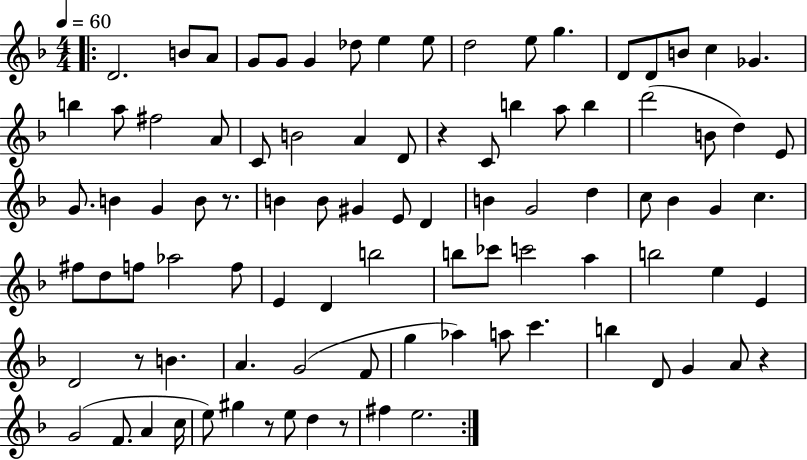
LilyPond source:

{
  \clef treble
  \numericTimeSignature
  \time 4/4
  \key f \major
  \tempo 4 = 60
  \repeat volta 2 { \bar ".|:" d'2. b'8 a'8 | g'8 g'8 g'4 des''8 e''4 e''8 | d''2 e''8 g''4. | d'8 d'8 b'8 c''4 ges'4. | \break b''4 a''8 fis''2 a'8 | c'8 b'2 a'4 d'8 | r4 c'8 b''4 a''8 b''4 | d'''2( b'8 d''4) e'8 | \break g'8. b'4 g'4 b'8 r8. | b'4 b'8 gis'4 e'8 d'4 | b'4 g'2 d''4 | c''8 bes'4 g'4 c''4. | \break fis''8 d''8 f''8 aes''2 f''8 | e'4 d'4 b''2 | b''8 ces'''8 c'''2 a''4 | b''2 e''4 e'4 | \break d'2 r8 b'4. | a'4. g'2( f'8 | g''4 aes''4) a''8 c'''4. | b''4 d'8 g'4 a'8 r4 | \break g'2( f'8. a'4 c''16 | e''8) gis''4 r8 e''8 d''4 r8 | fis''4 e''2. | }
}